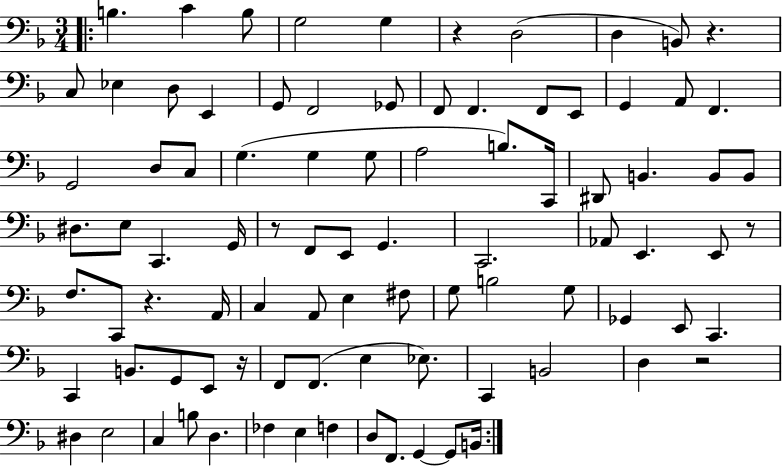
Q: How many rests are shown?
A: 7